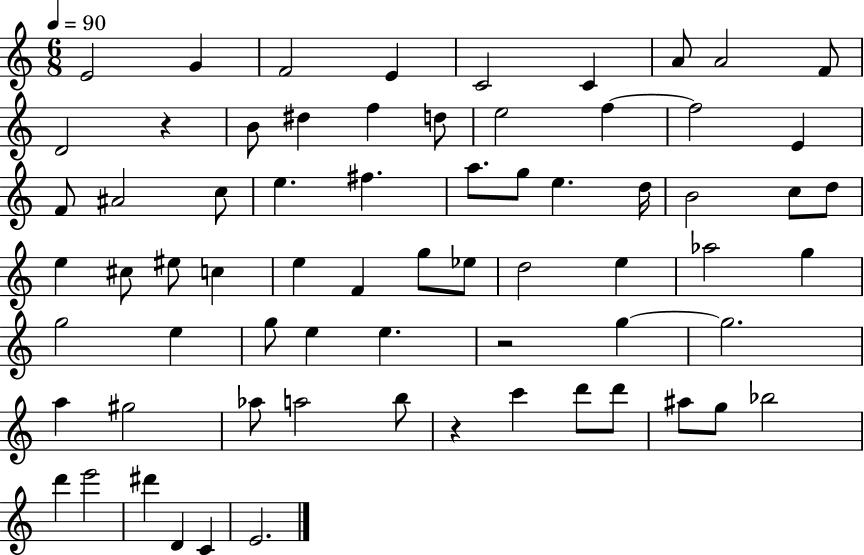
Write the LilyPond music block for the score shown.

{
  \clef treble
  \numericTimeSignature
  \time 6/8
  \key c \major
  \tempo 4 = 90
  e'2 g'4 | f'2 e'4 | c'2 c'4 | a'8 a'2 f'8 | \break d'2 r4 | b'8 dis''4 f''4 d''8 | e''2 f''4~ | f''2 e'4 | \break f'8 ais'2 c''8 | e''4. fis''4. | a''8. g''8 e''4. d''16 | b'2 c''8 d''8 | \break e''4 cis''8 eis''8 c''4 | e''4 f'4 g''8 ees''8 | d''2 e''4 | aes''2 g''4 | \break g''2 e''4 | g''8 e''4 e''4. | r2 g''4~ | g''2. | \break a''4 gis''2 | aes''8 a''2 b''8 | r4 c'''4 d'''8 d'''8 | ais''8 g''8 bes''2 | \break d'''4 e'''2 | dis'''4 d'4 c'4 | e'2. | \bar "|."
}